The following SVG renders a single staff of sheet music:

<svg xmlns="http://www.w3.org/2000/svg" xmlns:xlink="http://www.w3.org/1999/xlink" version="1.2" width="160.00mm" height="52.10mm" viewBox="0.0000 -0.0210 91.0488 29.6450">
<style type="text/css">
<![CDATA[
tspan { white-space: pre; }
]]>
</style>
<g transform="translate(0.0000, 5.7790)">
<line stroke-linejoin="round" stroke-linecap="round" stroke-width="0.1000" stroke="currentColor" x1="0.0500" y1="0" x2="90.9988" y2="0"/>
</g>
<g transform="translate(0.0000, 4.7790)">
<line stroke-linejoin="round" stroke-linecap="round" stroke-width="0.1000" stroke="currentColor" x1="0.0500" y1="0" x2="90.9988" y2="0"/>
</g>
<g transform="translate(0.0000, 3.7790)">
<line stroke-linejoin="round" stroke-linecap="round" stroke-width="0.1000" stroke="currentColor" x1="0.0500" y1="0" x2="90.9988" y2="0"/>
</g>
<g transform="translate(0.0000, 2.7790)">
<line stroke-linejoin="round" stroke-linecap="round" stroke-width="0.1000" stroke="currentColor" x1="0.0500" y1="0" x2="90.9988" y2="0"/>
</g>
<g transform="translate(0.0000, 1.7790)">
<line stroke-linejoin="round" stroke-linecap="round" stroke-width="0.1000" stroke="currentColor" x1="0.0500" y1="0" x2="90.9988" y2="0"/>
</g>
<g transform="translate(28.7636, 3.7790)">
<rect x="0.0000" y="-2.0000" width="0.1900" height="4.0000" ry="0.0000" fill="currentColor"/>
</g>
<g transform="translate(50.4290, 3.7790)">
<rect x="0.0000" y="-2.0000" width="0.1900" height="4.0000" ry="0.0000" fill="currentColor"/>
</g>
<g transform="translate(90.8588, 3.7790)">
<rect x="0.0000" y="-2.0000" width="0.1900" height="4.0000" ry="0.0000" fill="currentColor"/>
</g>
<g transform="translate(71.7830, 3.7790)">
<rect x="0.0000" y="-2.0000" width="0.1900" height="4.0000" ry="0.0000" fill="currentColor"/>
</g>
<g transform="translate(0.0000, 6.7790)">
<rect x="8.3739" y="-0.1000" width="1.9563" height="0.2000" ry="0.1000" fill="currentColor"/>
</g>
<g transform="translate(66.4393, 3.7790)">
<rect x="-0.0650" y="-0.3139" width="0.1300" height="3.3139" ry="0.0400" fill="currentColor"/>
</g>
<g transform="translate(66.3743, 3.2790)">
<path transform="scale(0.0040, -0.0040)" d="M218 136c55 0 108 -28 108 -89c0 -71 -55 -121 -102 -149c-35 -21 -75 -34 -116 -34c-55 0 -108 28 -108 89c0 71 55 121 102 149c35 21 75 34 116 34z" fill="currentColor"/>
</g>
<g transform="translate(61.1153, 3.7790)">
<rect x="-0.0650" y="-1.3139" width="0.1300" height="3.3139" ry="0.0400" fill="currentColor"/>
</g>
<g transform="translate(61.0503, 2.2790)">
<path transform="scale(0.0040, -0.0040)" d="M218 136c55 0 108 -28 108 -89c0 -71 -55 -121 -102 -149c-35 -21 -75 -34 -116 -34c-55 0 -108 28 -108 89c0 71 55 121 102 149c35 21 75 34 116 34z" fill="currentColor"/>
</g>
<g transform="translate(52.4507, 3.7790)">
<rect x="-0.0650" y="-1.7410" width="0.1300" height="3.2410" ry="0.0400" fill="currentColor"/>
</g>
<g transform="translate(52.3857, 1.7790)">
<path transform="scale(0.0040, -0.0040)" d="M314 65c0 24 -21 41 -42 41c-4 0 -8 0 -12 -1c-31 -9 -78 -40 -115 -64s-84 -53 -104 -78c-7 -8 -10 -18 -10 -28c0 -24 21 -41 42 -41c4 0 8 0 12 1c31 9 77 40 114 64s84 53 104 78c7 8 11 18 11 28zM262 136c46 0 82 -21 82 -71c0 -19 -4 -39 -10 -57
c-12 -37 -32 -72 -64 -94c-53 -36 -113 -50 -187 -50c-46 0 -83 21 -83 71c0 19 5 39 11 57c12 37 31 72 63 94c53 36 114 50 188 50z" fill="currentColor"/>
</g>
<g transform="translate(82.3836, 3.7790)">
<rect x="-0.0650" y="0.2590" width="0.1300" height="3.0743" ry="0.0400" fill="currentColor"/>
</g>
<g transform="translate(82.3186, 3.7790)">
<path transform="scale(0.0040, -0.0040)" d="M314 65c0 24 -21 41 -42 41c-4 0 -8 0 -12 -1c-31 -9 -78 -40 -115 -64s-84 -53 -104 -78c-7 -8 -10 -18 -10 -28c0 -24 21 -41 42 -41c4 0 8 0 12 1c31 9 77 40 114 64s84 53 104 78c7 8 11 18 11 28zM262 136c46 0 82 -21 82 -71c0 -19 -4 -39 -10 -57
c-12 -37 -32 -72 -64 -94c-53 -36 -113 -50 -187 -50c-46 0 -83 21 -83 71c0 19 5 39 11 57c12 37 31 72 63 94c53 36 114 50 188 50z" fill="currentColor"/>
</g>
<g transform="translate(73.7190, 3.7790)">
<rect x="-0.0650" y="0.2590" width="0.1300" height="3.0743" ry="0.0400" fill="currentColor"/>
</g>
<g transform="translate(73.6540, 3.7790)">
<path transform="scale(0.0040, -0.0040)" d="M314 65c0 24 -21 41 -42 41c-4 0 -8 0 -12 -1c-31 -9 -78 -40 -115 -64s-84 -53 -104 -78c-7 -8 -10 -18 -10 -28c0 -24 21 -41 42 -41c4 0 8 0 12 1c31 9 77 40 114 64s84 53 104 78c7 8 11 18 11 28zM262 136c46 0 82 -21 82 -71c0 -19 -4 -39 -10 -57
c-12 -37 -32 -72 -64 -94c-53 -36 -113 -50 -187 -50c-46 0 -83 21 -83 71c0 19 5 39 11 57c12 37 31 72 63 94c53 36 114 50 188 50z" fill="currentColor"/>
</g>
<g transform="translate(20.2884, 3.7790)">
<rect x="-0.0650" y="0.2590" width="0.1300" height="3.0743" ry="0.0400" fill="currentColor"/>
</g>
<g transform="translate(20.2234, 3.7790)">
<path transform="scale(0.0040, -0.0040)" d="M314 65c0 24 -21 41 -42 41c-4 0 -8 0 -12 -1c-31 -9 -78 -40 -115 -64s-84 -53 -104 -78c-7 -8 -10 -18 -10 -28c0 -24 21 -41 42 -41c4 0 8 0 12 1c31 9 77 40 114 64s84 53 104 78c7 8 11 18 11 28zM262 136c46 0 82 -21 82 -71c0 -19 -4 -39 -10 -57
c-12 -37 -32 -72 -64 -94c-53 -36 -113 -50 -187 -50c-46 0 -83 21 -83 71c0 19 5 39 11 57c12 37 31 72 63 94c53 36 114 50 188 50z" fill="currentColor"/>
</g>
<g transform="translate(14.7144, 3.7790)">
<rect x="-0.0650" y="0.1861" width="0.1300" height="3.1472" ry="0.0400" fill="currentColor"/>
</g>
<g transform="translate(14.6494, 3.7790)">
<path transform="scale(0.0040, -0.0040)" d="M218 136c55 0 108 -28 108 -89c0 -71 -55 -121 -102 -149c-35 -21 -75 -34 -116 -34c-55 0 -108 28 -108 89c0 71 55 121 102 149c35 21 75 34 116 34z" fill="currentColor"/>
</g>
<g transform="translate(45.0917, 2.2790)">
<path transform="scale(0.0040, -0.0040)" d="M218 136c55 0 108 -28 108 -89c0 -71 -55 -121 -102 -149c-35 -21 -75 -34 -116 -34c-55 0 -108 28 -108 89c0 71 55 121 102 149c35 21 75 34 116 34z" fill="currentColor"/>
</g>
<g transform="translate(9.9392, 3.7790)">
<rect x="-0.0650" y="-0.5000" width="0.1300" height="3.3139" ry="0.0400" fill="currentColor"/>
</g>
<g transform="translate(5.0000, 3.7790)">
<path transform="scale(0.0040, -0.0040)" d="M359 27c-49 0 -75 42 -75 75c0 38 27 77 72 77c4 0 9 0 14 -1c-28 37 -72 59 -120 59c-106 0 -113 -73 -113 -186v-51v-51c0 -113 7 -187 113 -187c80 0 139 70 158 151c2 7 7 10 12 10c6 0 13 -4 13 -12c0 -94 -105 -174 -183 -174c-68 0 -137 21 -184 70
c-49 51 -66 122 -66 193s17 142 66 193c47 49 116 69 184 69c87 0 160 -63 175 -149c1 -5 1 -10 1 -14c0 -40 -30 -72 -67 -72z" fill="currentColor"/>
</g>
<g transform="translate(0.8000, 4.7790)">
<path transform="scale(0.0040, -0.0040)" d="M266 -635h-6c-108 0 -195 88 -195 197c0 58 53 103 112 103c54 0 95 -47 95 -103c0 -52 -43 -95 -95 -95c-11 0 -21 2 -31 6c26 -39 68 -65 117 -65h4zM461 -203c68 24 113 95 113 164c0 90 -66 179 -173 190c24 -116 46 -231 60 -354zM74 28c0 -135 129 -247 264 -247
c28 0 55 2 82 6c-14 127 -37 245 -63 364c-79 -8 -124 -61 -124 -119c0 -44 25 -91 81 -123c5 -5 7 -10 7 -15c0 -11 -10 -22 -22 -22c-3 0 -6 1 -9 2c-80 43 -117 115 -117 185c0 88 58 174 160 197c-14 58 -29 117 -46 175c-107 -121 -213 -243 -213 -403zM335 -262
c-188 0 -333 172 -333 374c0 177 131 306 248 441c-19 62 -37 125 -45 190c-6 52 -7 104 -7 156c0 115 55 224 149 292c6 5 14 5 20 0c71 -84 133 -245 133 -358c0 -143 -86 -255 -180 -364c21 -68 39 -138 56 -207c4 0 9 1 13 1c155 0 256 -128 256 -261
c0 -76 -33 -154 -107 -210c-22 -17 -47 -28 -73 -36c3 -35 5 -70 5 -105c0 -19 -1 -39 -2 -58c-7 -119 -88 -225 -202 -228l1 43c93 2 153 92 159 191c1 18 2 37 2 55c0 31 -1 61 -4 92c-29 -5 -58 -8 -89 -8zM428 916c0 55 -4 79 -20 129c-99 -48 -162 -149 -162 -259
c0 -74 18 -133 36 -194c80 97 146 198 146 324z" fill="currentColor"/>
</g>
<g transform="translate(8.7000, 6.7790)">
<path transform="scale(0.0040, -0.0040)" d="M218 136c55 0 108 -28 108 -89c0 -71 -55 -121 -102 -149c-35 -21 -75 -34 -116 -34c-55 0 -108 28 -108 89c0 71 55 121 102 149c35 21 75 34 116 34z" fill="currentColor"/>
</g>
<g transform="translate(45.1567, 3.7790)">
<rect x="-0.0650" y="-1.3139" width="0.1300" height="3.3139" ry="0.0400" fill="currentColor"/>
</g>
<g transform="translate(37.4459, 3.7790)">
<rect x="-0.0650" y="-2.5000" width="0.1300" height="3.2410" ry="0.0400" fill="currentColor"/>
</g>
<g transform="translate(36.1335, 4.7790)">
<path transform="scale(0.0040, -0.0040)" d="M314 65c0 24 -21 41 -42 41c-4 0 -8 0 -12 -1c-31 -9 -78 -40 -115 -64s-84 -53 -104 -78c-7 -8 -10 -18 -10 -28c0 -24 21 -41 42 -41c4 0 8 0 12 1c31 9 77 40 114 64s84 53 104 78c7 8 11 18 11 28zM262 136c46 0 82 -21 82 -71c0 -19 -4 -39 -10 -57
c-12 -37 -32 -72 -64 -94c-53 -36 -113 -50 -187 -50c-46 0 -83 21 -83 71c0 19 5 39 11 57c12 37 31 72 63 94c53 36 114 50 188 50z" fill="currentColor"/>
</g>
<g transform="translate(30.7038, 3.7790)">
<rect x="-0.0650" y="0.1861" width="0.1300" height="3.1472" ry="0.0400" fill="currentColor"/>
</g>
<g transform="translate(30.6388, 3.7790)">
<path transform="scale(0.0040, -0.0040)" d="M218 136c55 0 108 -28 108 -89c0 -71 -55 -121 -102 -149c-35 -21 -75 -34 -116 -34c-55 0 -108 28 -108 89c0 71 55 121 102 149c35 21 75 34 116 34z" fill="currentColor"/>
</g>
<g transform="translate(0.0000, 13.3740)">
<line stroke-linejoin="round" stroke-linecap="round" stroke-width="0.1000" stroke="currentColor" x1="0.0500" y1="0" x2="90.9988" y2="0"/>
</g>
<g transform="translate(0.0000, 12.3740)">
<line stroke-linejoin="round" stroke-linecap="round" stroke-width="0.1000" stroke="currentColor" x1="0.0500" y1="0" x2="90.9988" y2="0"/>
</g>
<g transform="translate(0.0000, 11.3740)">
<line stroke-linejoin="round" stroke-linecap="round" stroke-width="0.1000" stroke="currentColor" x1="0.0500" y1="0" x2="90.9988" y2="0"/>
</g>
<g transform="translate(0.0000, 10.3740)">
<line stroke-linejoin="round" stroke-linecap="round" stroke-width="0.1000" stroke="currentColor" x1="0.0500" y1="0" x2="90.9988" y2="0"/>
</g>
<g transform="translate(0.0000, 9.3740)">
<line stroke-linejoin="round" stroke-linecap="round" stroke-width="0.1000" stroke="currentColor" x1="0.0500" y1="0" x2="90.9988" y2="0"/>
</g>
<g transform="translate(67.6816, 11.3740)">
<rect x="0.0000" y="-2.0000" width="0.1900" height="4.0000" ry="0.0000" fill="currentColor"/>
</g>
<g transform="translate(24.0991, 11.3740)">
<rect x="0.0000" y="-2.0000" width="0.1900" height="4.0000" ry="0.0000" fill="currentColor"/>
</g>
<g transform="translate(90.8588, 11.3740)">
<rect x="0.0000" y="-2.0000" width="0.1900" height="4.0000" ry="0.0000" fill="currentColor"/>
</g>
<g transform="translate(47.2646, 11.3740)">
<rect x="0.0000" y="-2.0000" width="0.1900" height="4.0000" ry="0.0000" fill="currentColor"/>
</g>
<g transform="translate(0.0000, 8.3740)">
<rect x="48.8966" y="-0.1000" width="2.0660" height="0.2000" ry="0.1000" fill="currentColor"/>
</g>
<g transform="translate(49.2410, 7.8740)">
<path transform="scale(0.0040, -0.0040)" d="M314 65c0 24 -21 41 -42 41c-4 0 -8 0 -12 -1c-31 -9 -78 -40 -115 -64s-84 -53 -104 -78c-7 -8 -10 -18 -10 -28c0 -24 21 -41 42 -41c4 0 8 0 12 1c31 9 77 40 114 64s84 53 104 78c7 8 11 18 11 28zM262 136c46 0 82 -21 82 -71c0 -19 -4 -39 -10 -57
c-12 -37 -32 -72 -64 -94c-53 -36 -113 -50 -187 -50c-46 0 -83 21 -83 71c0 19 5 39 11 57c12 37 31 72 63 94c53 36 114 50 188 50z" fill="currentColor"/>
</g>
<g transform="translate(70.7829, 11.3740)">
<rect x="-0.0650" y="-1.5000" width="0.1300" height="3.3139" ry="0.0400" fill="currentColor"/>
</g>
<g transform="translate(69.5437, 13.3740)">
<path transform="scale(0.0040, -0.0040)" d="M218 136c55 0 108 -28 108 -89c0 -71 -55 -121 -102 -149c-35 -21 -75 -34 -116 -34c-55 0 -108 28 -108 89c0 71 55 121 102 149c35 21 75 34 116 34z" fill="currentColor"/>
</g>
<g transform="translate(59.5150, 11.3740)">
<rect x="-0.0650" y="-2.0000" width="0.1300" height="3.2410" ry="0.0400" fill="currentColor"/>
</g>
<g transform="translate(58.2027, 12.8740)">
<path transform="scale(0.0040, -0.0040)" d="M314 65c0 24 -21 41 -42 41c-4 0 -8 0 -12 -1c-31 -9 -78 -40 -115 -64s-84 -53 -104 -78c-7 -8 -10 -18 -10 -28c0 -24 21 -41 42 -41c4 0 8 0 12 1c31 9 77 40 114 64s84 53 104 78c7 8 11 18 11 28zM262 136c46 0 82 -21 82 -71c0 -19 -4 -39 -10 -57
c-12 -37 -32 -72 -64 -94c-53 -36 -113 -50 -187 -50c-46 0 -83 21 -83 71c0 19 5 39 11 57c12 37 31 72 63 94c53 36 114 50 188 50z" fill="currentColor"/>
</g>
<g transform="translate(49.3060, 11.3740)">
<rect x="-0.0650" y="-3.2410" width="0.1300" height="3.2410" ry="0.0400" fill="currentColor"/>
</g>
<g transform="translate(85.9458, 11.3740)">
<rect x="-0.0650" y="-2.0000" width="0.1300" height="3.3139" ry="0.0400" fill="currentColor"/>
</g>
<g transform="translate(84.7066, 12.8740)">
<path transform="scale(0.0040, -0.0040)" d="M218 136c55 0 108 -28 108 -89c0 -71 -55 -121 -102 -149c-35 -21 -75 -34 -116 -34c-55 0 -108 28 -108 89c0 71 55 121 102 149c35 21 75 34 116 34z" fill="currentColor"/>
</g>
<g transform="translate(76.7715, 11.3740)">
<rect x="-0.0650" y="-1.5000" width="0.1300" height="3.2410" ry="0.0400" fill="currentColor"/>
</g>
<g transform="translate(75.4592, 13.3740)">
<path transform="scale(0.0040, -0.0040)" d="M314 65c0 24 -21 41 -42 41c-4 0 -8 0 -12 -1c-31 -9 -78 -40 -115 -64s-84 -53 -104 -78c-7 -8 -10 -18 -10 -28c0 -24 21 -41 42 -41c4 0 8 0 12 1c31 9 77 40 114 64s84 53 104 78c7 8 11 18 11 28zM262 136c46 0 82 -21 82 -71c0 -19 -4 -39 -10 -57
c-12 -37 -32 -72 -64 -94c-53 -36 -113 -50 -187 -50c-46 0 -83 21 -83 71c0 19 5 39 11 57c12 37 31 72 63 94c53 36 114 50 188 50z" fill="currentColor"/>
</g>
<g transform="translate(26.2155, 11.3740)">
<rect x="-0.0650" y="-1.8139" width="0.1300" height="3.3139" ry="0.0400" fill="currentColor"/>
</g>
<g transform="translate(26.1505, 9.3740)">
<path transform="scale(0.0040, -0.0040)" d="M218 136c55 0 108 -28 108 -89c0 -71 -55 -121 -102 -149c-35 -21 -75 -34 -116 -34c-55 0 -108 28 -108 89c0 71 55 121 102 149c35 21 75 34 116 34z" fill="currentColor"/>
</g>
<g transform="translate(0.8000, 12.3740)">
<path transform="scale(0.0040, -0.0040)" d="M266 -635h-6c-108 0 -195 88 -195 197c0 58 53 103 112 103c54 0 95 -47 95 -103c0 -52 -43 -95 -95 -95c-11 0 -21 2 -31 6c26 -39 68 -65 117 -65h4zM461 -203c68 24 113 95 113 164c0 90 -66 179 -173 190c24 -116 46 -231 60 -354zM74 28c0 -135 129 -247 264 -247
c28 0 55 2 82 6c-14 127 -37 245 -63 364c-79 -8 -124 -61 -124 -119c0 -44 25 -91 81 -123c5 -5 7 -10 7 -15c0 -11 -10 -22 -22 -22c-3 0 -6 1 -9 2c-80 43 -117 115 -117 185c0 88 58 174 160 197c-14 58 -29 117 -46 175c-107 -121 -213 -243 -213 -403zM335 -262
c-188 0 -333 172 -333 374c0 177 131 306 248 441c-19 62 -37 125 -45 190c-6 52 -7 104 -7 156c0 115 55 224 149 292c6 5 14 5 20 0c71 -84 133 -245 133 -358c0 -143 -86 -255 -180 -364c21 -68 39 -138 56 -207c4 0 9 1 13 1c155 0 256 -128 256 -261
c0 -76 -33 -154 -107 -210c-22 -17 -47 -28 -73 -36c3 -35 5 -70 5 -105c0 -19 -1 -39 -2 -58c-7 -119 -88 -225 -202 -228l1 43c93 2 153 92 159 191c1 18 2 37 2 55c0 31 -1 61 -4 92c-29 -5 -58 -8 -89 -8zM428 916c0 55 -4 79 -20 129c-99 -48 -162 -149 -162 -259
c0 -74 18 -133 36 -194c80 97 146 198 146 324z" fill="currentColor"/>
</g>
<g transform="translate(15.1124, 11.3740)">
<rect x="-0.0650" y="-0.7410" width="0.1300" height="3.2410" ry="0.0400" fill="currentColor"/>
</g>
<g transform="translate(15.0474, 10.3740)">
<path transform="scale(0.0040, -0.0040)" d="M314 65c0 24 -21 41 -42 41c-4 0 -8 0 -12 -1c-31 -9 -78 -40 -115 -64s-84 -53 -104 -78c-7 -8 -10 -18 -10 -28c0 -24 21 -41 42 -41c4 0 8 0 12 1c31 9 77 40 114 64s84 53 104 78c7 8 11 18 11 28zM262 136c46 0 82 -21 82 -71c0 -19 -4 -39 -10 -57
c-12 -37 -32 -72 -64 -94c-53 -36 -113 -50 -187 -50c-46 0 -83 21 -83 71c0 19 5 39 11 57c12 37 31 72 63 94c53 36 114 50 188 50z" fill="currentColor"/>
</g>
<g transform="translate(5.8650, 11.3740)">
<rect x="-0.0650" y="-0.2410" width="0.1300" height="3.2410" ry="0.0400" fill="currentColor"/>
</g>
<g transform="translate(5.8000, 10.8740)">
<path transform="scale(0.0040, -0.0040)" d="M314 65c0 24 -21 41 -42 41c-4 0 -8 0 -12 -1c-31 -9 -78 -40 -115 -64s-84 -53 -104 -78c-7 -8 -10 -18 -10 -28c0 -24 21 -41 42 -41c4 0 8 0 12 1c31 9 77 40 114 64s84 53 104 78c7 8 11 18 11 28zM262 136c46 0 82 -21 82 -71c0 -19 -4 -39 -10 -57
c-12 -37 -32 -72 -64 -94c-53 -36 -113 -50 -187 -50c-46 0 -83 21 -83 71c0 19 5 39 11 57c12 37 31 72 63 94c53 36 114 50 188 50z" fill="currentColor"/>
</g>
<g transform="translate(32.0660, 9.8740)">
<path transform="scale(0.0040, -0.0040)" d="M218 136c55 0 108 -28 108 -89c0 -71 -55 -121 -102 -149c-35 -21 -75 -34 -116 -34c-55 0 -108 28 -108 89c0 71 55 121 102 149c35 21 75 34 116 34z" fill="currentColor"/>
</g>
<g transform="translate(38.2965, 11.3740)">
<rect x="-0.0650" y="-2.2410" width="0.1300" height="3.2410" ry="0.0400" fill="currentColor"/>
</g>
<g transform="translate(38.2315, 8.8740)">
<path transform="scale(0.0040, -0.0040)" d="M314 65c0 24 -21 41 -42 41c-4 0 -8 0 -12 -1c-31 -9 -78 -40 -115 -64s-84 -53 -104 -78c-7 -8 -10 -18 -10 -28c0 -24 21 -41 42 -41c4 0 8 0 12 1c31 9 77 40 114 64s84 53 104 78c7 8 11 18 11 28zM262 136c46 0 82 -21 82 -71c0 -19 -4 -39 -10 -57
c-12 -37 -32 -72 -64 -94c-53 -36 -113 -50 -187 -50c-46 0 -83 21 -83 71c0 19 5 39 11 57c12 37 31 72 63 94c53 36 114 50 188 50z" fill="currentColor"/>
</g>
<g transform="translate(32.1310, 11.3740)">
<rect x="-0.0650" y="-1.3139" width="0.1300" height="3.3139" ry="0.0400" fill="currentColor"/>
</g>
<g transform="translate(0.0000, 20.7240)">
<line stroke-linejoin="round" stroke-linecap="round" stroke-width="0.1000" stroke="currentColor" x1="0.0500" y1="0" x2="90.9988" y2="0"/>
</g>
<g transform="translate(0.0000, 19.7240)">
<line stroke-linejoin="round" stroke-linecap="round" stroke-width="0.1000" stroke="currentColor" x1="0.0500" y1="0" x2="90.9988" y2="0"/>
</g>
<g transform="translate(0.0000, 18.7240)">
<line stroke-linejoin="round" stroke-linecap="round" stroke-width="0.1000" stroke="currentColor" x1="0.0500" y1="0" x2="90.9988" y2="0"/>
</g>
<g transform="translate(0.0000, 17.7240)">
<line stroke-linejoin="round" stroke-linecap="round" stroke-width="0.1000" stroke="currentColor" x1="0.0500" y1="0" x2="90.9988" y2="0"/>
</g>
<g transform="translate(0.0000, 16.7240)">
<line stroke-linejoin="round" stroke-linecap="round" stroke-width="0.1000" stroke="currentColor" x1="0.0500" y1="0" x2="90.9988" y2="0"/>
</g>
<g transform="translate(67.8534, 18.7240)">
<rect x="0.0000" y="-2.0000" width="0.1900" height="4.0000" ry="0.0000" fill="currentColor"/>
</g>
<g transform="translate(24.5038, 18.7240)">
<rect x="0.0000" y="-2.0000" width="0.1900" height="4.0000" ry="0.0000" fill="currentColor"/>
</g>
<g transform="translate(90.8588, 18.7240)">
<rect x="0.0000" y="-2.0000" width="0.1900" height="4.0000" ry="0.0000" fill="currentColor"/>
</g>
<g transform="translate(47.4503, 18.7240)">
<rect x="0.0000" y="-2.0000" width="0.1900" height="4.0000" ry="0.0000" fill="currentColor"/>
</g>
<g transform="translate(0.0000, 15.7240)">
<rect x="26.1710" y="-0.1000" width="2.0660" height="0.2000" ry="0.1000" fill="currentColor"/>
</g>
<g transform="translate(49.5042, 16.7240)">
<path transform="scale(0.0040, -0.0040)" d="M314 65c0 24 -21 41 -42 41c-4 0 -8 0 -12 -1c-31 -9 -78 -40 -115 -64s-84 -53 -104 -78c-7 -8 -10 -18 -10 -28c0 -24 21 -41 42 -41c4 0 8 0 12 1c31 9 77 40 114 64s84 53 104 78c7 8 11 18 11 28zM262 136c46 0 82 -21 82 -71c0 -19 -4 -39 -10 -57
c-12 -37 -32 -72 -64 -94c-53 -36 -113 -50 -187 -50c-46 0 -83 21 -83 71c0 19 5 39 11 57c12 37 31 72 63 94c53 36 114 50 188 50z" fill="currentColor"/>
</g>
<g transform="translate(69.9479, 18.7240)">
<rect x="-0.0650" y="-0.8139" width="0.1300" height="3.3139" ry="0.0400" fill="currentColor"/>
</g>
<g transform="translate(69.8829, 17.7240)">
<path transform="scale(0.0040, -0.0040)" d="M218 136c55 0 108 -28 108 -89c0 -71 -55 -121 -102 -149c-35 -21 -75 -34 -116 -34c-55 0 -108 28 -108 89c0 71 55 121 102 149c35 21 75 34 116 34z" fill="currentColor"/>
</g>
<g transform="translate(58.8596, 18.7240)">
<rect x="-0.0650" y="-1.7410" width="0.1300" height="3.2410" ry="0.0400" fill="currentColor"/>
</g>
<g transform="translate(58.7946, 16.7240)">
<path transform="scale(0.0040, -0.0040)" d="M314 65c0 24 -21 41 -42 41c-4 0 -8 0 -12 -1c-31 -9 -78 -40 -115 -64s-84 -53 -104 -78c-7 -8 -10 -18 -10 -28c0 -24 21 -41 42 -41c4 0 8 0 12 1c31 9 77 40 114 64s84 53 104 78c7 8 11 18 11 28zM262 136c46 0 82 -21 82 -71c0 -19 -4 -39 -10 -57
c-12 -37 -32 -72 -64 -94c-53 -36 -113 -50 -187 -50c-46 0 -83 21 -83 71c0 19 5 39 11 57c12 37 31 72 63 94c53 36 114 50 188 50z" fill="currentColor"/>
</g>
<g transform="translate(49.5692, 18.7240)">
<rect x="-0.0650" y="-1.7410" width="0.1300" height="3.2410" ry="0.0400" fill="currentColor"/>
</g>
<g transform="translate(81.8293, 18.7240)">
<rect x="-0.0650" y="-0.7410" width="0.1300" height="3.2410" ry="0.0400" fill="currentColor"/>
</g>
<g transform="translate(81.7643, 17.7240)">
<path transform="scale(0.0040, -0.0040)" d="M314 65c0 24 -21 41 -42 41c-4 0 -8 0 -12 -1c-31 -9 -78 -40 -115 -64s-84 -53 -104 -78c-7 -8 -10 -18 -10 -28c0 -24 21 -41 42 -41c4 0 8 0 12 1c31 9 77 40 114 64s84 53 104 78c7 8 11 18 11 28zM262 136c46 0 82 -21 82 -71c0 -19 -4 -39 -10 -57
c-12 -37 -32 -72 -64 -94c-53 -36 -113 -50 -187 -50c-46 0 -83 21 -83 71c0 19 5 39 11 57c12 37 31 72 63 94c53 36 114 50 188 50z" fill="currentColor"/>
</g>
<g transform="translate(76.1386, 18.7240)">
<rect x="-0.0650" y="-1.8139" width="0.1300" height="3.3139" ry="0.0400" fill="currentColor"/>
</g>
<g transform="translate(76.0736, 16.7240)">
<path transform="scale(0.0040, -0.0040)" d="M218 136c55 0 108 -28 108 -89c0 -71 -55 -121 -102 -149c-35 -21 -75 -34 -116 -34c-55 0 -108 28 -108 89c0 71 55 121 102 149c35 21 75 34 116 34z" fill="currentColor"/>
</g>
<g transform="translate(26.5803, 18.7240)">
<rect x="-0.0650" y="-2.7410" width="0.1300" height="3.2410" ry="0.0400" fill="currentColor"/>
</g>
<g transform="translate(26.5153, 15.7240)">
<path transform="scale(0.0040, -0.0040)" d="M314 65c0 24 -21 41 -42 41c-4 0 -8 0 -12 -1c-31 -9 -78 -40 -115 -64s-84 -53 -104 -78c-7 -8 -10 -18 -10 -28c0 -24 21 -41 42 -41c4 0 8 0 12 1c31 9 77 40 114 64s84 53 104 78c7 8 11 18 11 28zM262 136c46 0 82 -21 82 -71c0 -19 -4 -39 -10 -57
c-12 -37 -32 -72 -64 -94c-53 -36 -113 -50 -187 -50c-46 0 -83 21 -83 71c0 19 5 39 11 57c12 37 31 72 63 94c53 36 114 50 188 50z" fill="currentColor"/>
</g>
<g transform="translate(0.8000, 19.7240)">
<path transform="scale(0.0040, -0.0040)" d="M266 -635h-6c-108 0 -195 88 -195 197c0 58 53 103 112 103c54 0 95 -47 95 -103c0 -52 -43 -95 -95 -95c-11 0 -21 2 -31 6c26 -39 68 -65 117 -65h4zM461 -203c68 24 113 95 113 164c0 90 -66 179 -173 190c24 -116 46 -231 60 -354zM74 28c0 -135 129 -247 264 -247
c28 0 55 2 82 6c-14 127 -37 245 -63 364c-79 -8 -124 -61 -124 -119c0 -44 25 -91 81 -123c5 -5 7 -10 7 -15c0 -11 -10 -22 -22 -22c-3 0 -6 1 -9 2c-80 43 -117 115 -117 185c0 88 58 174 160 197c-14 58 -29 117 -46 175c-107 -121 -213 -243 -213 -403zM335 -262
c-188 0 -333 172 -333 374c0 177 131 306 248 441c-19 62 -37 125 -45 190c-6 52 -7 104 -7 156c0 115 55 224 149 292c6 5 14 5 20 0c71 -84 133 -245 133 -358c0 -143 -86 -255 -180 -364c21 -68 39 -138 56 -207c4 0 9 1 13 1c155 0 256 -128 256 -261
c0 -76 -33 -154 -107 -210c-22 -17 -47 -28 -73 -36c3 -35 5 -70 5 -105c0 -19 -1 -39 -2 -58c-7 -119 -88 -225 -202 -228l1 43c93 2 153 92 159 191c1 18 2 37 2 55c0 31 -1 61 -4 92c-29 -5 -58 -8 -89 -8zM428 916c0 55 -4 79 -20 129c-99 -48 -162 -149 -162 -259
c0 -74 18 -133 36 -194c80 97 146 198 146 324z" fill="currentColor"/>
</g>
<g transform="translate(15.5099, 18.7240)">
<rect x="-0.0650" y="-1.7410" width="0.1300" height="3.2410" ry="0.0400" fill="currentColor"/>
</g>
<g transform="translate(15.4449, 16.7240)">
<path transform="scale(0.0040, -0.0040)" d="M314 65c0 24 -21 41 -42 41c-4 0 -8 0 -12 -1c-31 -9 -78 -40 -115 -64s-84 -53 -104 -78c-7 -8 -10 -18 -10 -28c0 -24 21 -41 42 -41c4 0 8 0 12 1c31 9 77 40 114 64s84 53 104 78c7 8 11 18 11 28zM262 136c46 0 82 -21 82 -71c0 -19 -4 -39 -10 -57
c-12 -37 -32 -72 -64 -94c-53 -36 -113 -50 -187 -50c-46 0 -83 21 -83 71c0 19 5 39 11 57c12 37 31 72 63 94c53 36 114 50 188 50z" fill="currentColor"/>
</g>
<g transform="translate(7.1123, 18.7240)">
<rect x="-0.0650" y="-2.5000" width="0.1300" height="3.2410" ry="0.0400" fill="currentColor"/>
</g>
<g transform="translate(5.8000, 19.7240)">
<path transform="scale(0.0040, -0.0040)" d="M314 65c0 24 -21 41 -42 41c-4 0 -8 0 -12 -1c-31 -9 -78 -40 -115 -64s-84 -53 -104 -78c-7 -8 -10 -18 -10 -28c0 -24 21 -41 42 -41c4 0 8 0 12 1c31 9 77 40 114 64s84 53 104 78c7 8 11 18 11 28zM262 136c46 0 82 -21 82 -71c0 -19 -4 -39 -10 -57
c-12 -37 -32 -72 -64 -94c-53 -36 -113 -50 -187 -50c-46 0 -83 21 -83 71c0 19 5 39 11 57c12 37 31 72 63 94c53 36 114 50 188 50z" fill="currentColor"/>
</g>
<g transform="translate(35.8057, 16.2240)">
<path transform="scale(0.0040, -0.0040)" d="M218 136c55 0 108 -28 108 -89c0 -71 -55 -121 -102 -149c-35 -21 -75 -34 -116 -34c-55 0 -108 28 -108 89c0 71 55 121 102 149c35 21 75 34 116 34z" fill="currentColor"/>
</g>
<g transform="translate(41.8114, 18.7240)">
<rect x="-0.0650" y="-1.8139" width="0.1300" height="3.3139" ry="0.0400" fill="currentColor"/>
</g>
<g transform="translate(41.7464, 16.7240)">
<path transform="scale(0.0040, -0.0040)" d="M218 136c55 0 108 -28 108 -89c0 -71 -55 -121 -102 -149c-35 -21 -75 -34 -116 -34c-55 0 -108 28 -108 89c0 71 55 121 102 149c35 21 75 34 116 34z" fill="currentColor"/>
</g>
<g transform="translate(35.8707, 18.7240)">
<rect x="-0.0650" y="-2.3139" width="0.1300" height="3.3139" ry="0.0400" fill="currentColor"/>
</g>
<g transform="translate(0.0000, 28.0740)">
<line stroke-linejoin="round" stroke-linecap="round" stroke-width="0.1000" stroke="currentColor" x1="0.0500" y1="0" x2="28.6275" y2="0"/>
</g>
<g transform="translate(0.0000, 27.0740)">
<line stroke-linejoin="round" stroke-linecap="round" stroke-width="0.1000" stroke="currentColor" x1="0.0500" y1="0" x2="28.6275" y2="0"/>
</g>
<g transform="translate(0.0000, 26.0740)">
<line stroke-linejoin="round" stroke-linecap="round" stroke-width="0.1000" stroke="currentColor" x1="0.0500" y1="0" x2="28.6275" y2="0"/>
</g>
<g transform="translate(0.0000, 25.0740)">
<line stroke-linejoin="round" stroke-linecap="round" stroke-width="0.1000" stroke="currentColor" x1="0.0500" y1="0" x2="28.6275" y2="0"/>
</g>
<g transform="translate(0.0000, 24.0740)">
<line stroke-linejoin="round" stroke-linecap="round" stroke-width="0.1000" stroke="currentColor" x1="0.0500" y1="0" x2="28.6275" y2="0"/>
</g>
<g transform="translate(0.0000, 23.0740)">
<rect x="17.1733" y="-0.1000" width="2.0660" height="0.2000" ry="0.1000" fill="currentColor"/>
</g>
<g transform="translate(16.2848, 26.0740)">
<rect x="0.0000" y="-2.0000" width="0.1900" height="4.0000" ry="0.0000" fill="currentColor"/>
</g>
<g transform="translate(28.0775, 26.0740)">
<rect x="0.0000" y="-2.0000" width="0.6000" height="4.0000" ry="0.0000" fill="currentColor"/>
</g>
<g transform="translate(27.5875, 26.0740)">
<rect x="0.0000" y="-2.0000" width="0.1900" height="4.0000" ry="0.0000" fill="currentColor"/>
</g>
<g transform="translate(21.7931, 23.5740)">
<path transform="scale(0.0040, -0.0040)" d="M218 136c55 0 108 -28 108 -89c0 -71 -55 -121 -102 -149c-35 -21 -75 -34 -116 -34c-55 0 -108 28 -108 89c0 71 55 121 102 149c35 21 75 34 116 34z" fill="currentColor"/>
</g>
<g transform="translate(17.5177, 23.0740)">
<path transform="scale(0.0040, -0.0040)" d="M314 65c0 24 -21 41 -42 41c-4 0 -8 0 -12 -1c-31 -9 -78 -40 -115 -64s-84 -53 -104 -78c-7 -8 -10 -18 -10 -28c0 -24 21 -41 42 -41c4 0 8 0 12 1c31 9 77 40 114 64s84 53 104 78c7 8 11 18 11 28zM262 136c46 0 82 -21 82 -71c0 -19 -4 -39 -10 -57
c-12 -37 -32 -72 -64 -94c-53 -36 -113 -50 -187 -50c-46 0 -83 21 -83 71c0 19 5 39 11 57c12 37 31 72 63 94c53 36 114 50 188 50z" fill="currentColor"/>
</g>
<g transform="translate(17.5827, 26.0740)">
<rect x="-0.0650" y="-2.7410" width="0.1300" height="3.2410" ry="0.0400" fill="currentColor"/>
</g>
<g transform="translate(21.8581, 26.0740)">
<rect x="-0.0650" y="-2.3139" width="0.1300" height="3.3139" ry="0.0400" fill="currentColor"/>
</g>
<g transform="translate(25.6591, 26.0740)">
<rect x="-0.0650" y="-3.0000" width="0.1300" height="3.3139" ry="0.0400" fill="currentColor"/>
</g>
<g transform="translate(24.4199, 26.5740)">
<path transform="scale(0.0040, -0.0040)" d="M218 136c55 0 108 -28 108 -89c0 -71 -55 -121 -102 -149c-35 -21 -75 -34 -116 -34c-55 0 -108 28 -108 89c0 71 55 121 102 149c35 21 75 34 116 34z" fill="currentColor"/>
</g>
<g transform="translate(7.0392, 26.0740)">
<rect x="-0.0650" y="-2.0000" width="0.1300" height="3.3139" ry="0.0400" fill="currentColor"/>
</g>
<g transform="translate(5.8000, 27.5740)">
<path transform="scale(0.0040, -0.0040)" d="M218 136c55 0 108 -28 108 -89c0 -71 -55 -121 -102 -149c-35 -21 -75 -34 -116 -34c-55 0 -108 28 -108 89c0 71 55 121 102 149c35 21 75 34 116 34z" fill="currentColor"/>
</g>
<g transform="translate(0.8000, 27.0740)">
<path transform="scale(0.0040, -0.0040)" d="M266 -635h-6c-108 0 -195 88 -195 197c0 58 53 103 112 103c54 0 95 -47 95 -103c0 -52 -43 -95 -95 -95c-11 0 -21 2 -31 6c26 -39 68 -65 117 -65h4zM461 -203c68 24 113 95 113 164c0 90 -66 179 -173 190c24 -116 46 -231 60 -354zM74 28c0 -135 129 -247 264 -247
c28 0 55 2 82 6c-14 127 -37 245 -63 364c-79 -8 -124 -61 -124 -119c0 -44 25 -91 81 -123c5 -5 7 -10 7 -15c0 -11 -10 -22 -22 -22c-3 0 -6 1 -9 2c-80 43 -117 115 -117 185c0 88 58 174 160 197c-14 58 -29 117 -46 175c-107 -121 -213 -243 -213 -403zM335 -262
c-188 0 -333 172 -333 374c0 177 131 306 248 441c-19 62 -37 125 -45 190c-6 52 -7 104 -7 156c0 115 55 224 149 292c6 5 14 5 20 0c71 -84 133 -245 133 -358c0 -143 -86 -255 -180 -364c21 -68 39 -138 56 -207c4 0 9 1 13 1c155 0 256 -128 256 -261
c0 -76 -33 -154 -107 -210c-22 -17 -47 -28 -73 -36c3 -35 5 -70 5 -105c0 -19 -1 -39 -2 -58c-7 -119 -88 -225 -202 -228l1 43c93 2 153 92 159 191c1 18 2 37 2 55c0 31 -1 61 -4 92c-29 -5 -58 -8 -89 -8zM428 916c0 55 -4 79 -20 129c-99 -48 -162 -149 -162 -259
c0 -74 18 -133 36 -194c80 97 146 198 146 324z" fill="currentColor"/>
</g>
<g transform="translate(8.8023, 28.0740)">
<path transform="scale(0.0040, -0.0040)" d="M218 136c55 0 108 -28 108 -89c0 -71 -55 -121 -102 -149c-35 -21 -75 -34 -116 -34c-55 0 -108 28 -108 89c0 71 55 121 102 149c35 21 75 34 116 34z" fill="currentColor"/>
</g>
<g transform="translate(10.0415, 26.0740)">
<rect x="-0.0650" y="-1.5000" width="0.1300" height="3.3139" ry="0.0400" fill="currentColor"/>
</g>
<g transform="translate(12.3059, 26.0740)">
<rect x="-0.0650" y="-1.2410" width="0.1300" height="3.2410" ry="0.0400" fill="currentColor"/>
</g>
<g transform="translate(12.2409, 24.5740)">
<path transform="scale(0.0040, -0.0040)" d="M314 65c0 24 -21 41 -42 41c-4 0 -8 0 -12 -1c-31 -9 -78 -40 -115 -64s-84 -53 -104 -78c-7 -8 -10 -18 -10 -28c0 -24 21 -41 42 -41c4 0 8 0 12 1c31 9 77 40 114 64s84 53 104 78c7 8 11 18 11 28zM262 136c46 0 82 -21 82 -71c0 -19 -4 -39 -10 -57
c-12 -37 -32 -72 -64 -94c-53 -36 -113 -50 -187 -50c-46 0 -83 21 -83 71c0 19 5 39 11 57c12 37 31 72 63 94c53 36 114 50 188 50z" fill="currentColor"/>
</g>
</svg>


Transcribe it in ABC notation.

X:1
T:
M:C
L:1/8
K:C
C2 B2 B4 | B2 G4 e2 | f4 e2 c2 | B4 B4 |
c4 d4 | f2 e2 g4 | b4 F4 | E2 E4 F2 |
G4 f4 | a4 g2 f2 | f4 f4 | d2 f2 d4 |
F2 E2 e4 | a4 g2 A2 |]